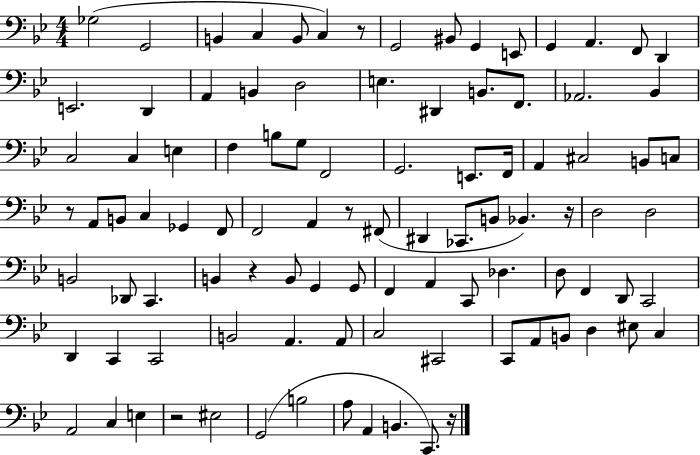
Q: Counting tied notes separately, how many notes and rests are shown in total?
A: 99